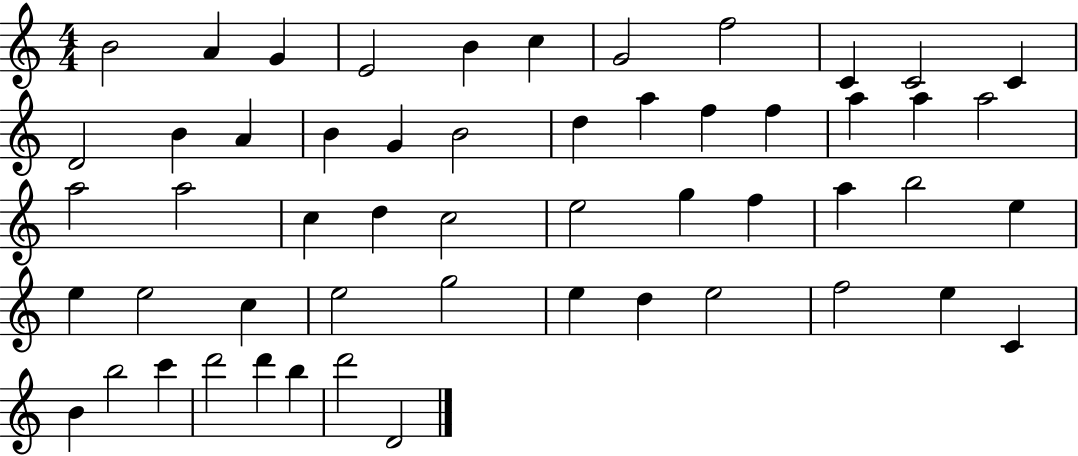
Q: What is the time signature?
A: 4/4